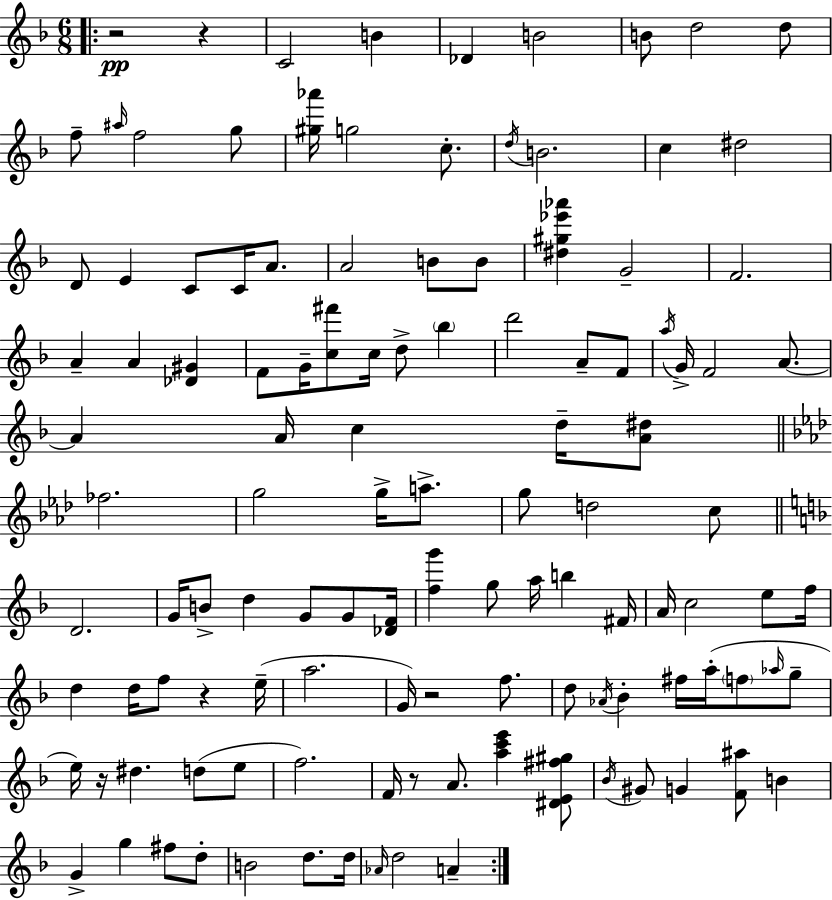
R/h R/q C4/h B4/q Db4/q B4/h B4/e D5/h D5/e F5/e {A#5/s} F5/h G5/e [G#5,Ab6]/s G5/h C5/e. {D5/s} B4/h. C5/q D#5/h D4/e E4/q C4/e C4/s A4/e. A4/h B4/e B4/e [D#5,G#5,Eb6,Ab6]/q G4/h F4/h. A4/q A4/q [Db4,G#4]/q F4/e G4/s [C5,F#6]/e C5/s D5/e Bb5/q D6/h A4/e F4/e {A5/s} G4/s F4/h A4/e. A4/q A4/s C5/q D5/s [A4,D#5]/e Fb5/h. G5/h G5/s A5/e. G5/e D5/h C5/e D4/h. G4/s B4/e D5/q G4/e G4/e [Db4,F4]/s [F5,G6]/q G5/e A5/s B5/q F#4/s A4/s C5/h E5/e F5/s D5/q D5/s F5/e R/q E5/s A5/h. G4/s R/h F5/e. D5/e {Ab4/s} Bb4/q F#5/s A5/s F5/e {Ab5/s} G5/e E5/s R/s D#5/q. D5/e E5/e F5/h. F4/s R/e A4/e. [A5,C6,E6]/q [D#4,E4,F#5,G#5]/e {Bb4/s} G#4/e G4/q [F4,A#5]/e B4/q G4/q G5/q F#5/e D5/e B4/h D5/e. D5/s {Ab4/s} D5/h A4/q